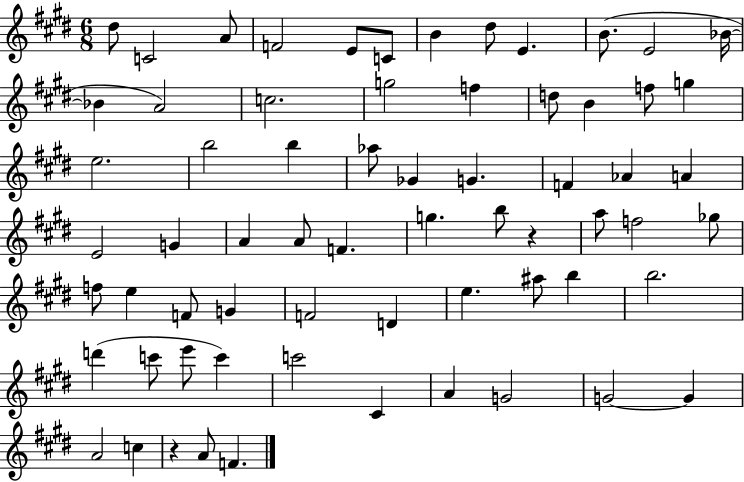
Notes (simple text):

D#5/e C4/h A4/e F4/h E4/e C4/e B4/q D#5/e E4/q. B4/e. E4/h Bb4/s Bb4/q A4/h C5/h. G5/h F5/q D5/e B4/q F5/e G5/q E5/h. B5/h B5/q Ab5/e Gb4/q G4/q. F4/q Ab4/q A4/q E4/h G4/q A4/q A4/e F4/q. G5/q. B5/e R/q A5/e F5/h Gb5/e F5/e E5/q F4/e G4/q F4/h D4/q E5/q. A#5/e B5/q B5/h. D6/q C6/e E6/e C6/q C6/h C#4/q A4/q G4/h G4/h G4/q A4/h C5/q R/q A4/e F4/q.